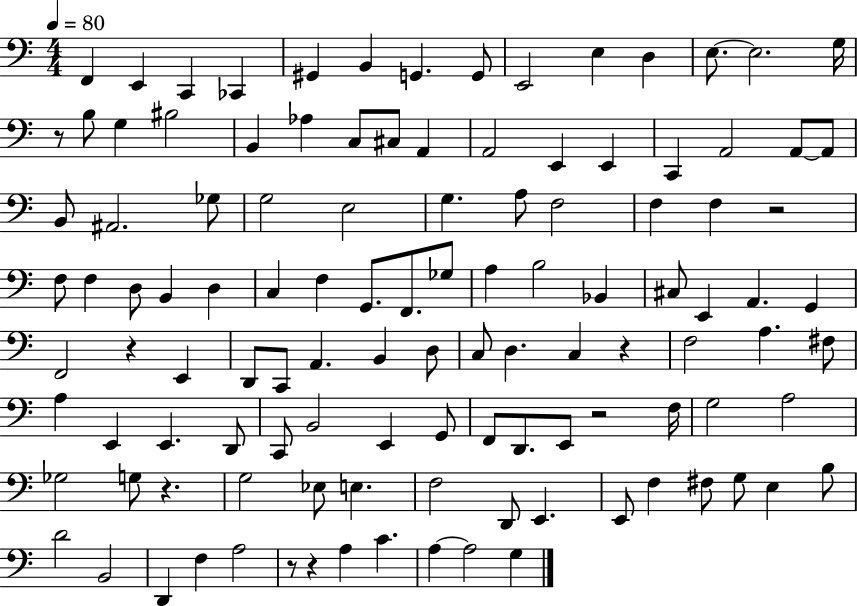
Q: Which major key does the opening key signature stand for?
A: C major